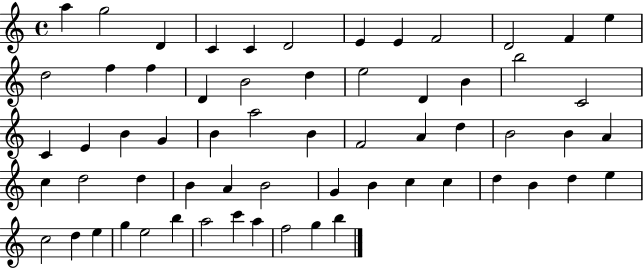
{
  \clef treble
  \time 4/4
  \defaultTimeSignature
  \key c \major
  a''4 g''2 d'4 | c'4 c'4 d'2 | e'4 e'4 f'2 | d'2 f'4 e''4 | \break d''2 f''4 f''4 | d'4 b'2 d''4 | e''2 d'4 b'4 | b''2 c'2 | \break c'4 e'4 b'4 g'4 | b'4 a''2 b'4 | f'2 a'4 d''4 | b'2 b'4 a'4 | \break c''4 d''2 d''4 | b'4 a'4 b'2 | g'4 b'4 c''4 c''4 | d''4 b'4 d''4 e''4 | \break c''2 d''4 e''4 | g''4 e''2 b''4 | a''2 c'''4 a''4 | f''2 g''4 b''4 | \break \bar "|."
}